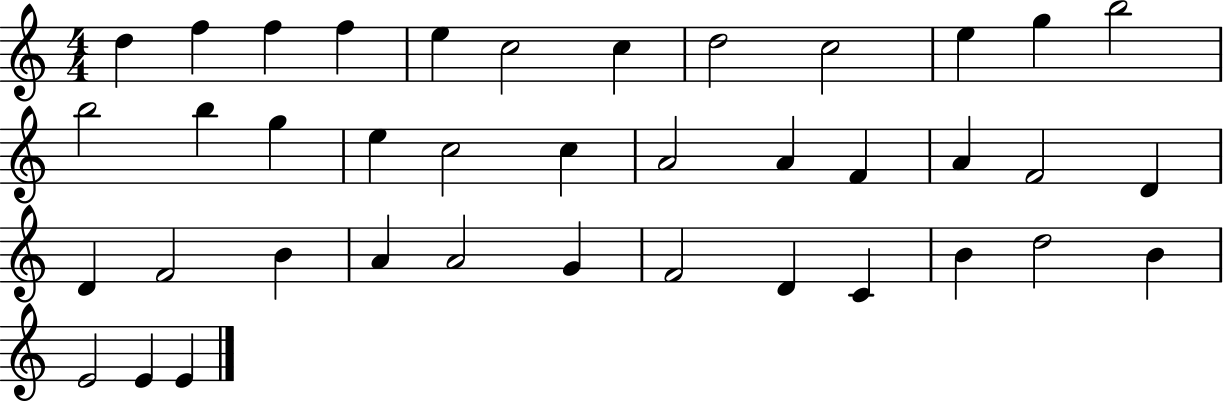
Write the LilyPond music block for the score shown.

{
  \clef treble
  \numericTimeSignature
  \time 4/4
  \key c \major
  d''4 f''4 f''4 f''4 | e''4 c''2 c''4 | d''2 c''2 | e''4 g''4 b''2 | \break b''2 b''4 g''4 | e''4 c''2 c''4 | a'2 a'4 f'4 | a'4 f'2 d'4 | \break d'4 f'2 b'4 | a'4 a'2 g'4 | f'2 d'4 c'4 | b'4 d''2 b'4 | \break e'2 e'4 e'4 | \bar "|."
}